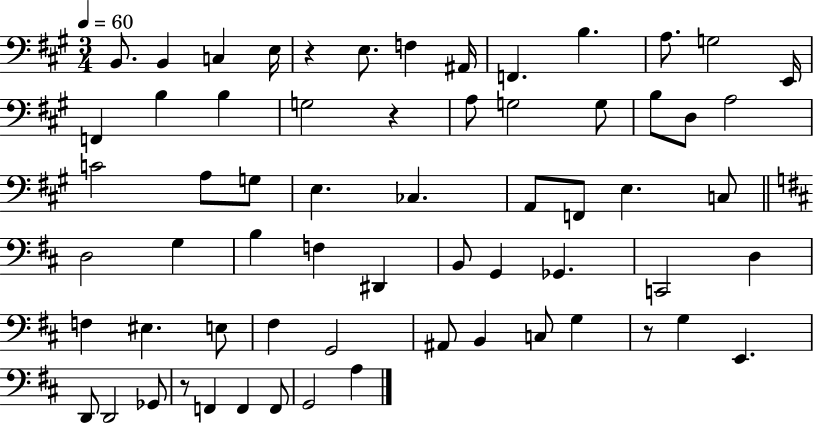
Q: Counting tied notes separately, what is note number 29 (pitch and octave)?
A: F2